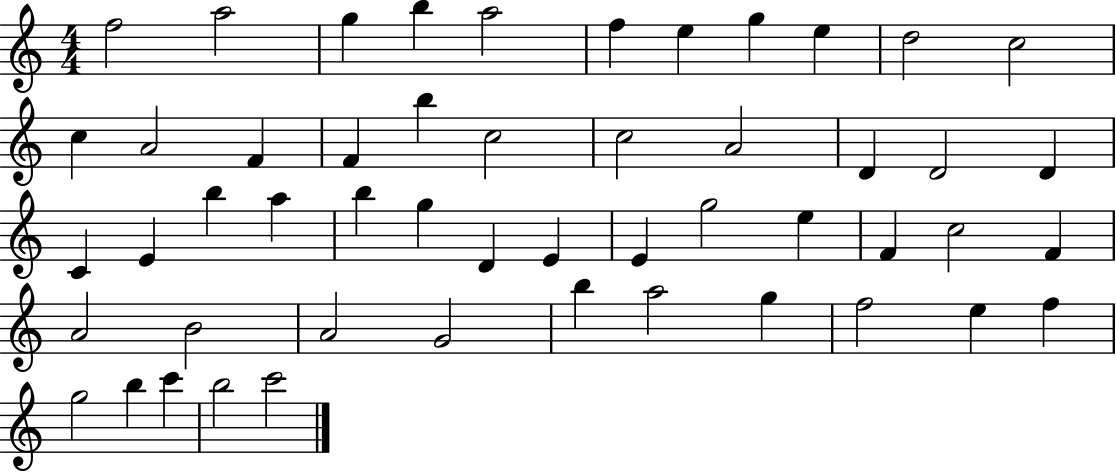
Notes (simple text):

F5/h A5/h G5/q B5/q A5/h F5/q E5/q G5/q E5/q D5/h C5/h C5/q A4/h F4/q F4/q B5/q C5/h C5/h A4/h D4/q D4/h D4/q C4/q E4/q B5/q A5/q B5/q G5/q D4/q E4/q E4/q G5/h E5/q F4/q C5/h F4/q A4/h B4/h A4/h G4/h B5/q A5/h G5/q F5/h E5/q F5/q G5/h B5/q C6/q B5/h C6/h